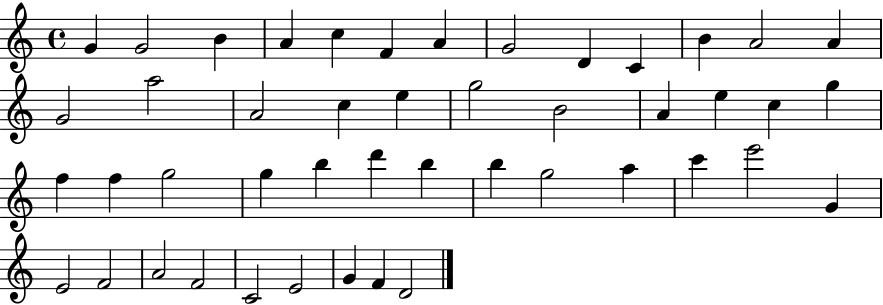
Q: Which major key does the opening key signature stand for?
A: C major